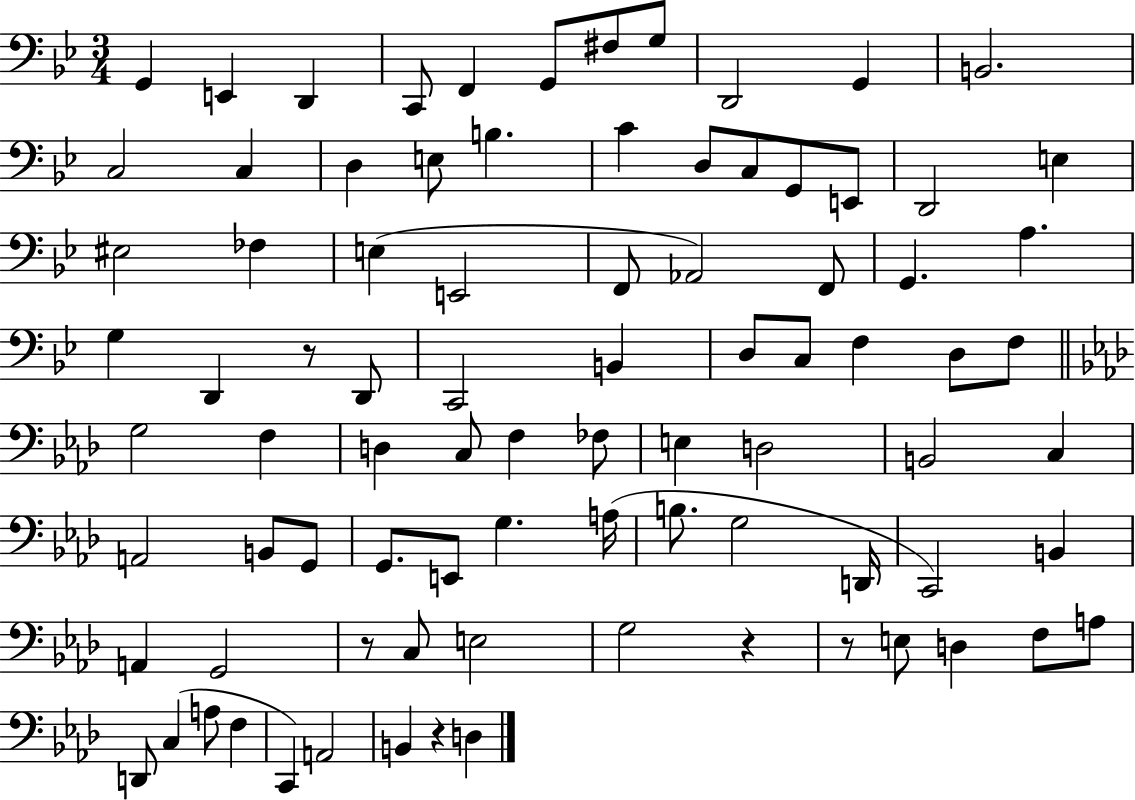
{
  \clef bass
  \numericTimeSignature
  \time 3/4
  \key bes \major
  g,4 e,4 d,4 | c,8 f,4 g,8 fis8 g8 | d,2 g,4 | b,2. | \break c2 c4 | d4 e8 b4. | c'4 d8 c8 g,8 e,8 | d,2 e4 | \break eis2 fes4 | e4( e,2 | f,8 aes,2) f,8 | g,4. a4. | \break g4 d,4 r8 d,8 | c,2 b,4 | d8 c8 f4 d8 f8 | \bar "||" \break \key f \minor g2 f4 | d4 c8 f4 fes8 | e4 d2 | b,2 c4 | \break a,2 b,8 g,8 | g,8. e,8 g4. a16( | b8. g2 d,16 | c,2) b,4 | \break a,4 g,2 | r8 c8 e2 | g2 r4 | r8 e8 d4 f8 a8 | \break d,8 c4( a8 f4 | c,4) a,2 | b,4 r4 d4 | \bar "|."
}